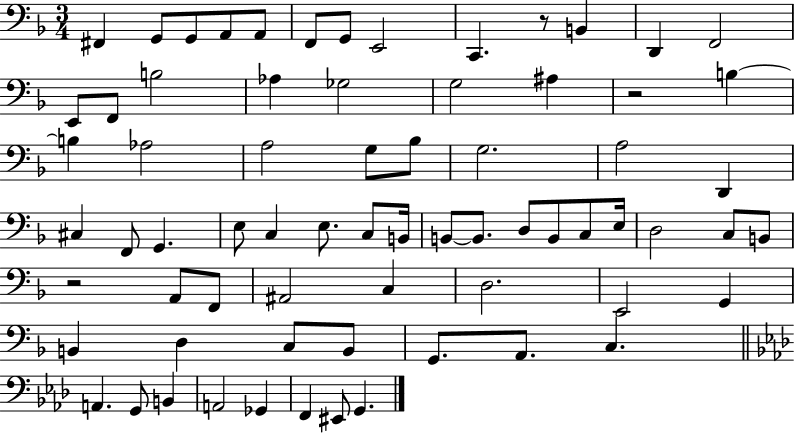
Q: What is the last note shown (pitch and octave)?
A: G2